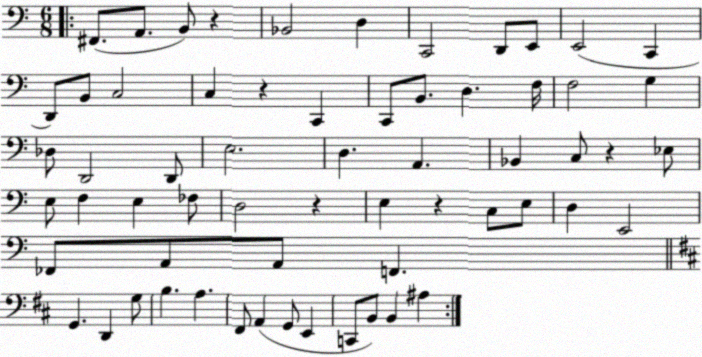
X:1
T:
M:6/8
L:1/8
K:C clef=bass
|: (^F,,3/2 A,,3/2 B,,) z2 | _B,,4 D,2 | C,,4 D,, E,, | (E,,4 C,,2 |
D,,) B,, C,4 | C,2 z2 C,,2 | C,, B,,3/2 D,3 F,/2 | F,4 G,2 |
_D, =D,,4 =D,, | E,6 | D,3 A,,3 | _B,,2 C, z2 _E, |
E, F,2 E,2 _F, | D,4 z2 | E,2 z2 C, E, | D,2 E,,4 |
_F,, A,, A,, =F,,3 ||
K:Bm clef=bass
G,,3 D,,2 G, | B,3 A,3 | F,, (A,,2 G,, E,,2 | =C,, B,,) B,,2 ^A,2 :|